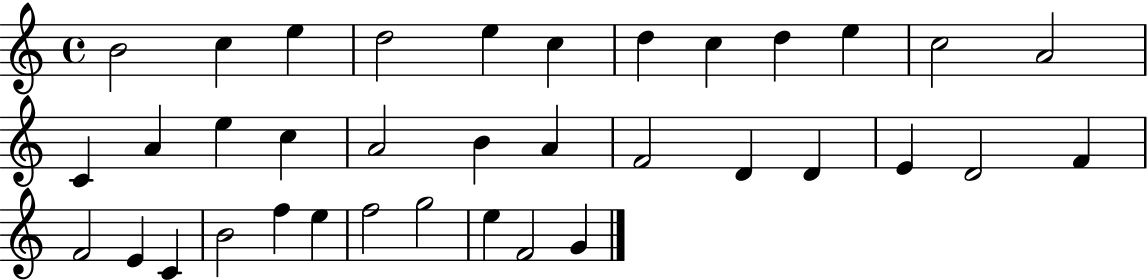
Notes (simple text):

B4/h C5/q E5/q D5/h E5/q C5/q D5/q C5/q D5/q E5/q C5/h A4/h C4/q A4/q E5/q C5/q A4/h B4/q A4/q F4/h D4/q D4/q E4/q D4/h F4/q F4/h E4/q C4/q B4/h F5/q E5/q F5/h G5/h E5/q F4/h G4/q